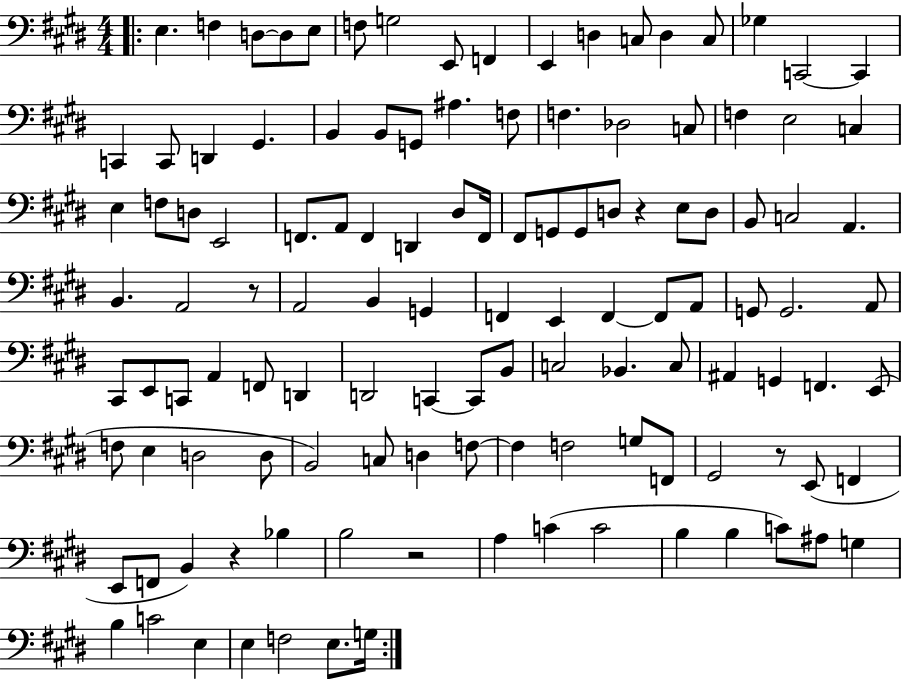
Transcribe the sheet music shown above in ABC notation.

X:1
T:
M:4/4
L:1/8
K:E clef=bass
|: E,3 =F,2 =D,- =D, E, | =F, =G,4 E,, =F,,2 | E,,2 =D,2 =C, =D,2 =C, | _G,2 =C,,4- =C,,2 |
=C,,2 =C,, =D,,2 G,,3 | B,,2 B,, =G,, ^A,3 =F, | =F,3 _D,4 =C, | =F,2 E,4 =C,2 |
E,2 =F, =D, E,,4 | =F,,3/2 A,, =F,,2 =D,,2 ^D, =F,,/2 | F,, =G,, =G,, =D, z2 E, =D, | B,, =C,4 A,,3 |
B,,3 A,,4 z | A,,4 B,,2 =G,,2 | =F,,2 E,,2 =F,,2- =F,, A,, | =G,, =G,,6 A,, |
C,, E,, =C,, A,,2 =F,, =D,,2 | =D,,4 =C,,2- =C,, B,, | =C,4 _B,,3 =C, | ^A,,2 =G,,2 =F,,3 (E,, |
=F, E,2 =D,4 =D, | B,,4) =C, =D,2 =F,- | =F,2 =F,4 =G, =F,, | G,,4 z (E,, =F,,2 |
E,, =F,, B,,2) z2 _B,2 | B,4 z4 | A,2 (=C2 =C4 | B,2 B,2 =C) ^A, =G,2 |
B,2 =C4 E,2 | E,2 =F,4 E,3/2 =G,/2 :|